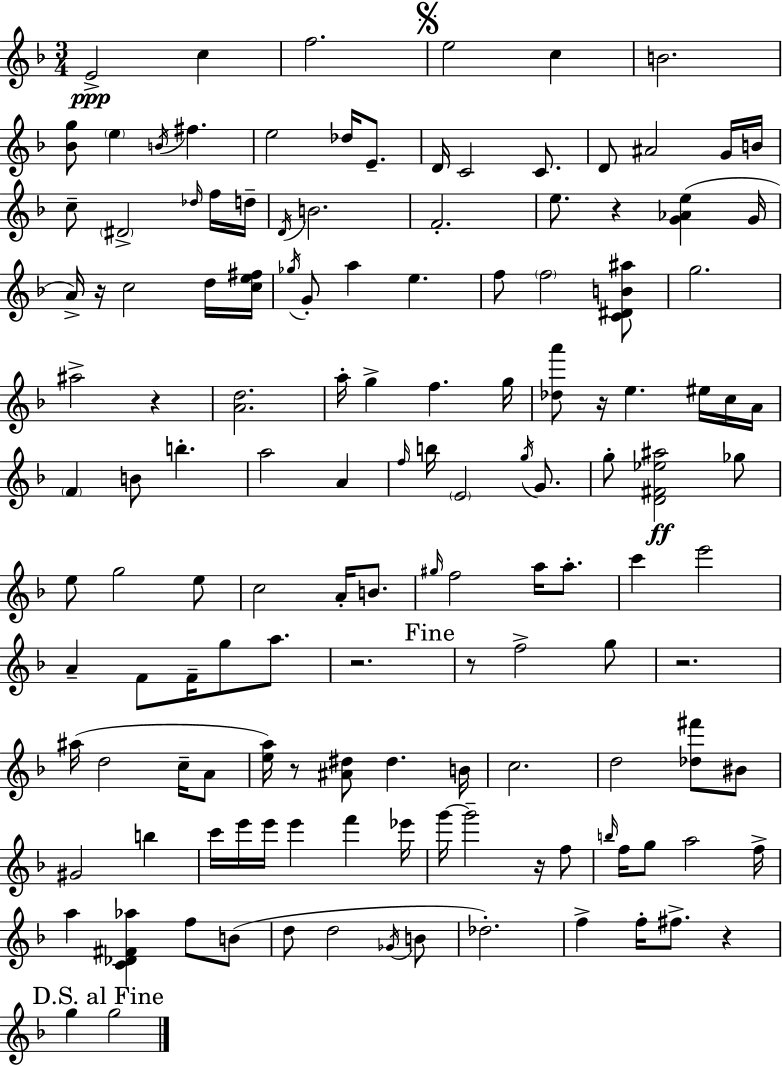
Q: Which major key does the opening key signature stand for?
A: F major